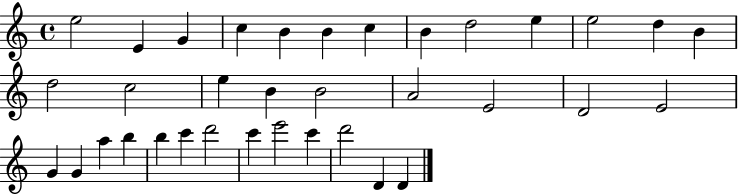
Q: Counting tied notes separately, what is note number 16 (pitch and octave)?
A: E5